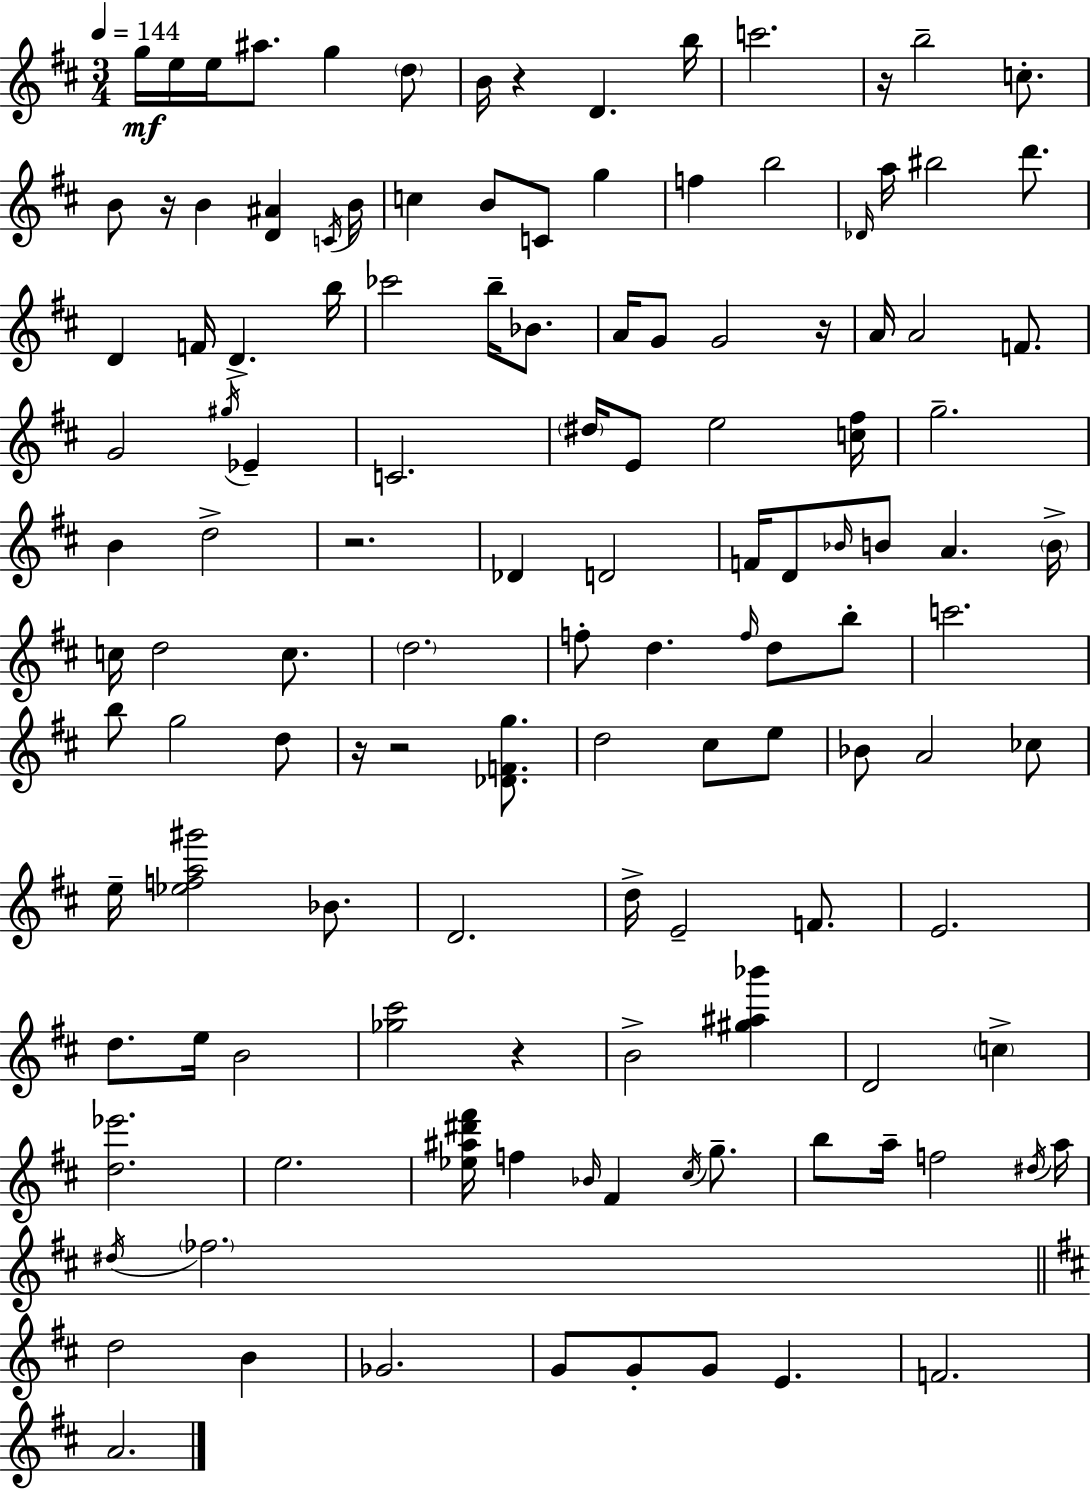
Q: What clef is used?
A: treble